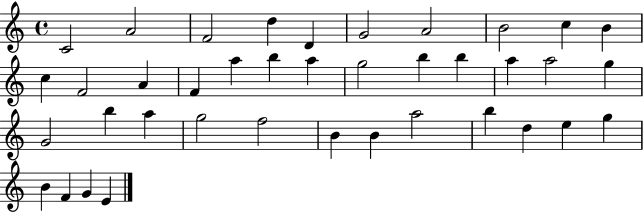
C4/h A4/h F4/h D5/q D4/q G4/h A4/h B4/h C5/q B4/q C5/q F4/h A4/q F4/q A5/q B5/q A5/q G5/h B5/q B5/q A5/q A5/h G5/q G4/h B5/q A5/q G5/h F5/h B4/q B4/q A5/h B5/q D5/q E5/q G5/q B4/q F4/q G4/q E4/q